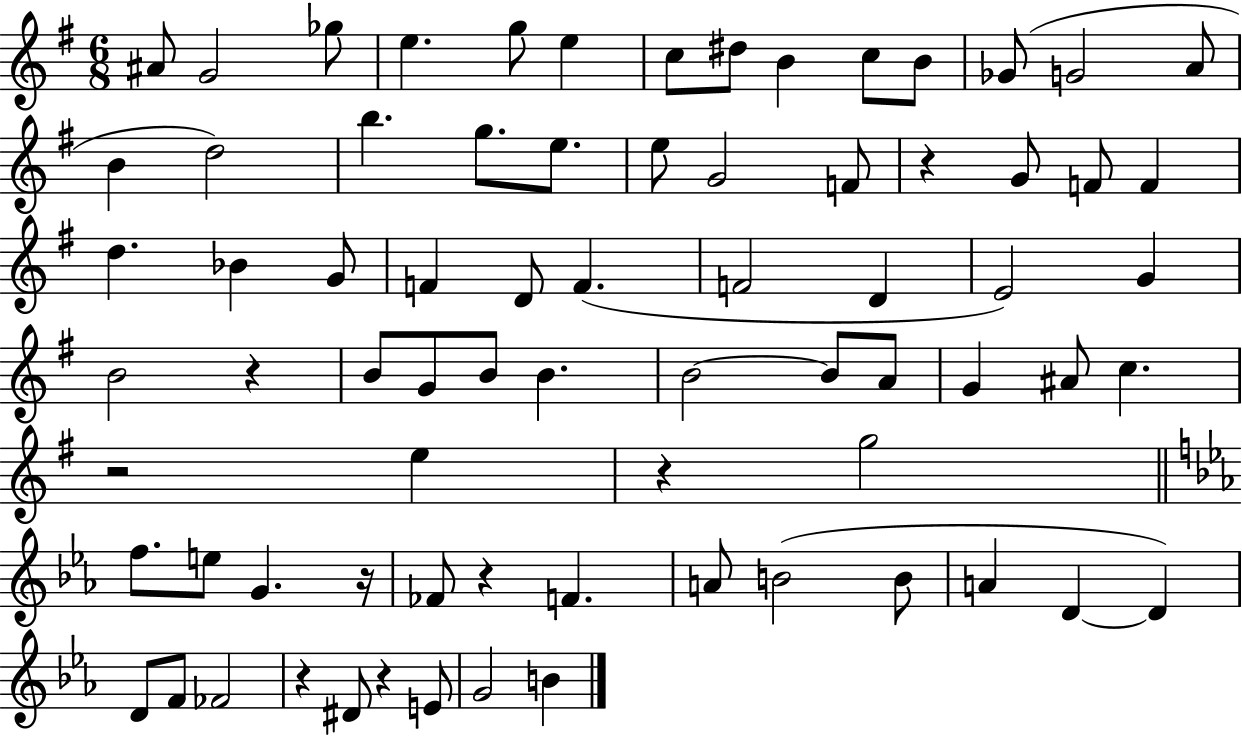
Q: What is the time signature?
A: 6/8